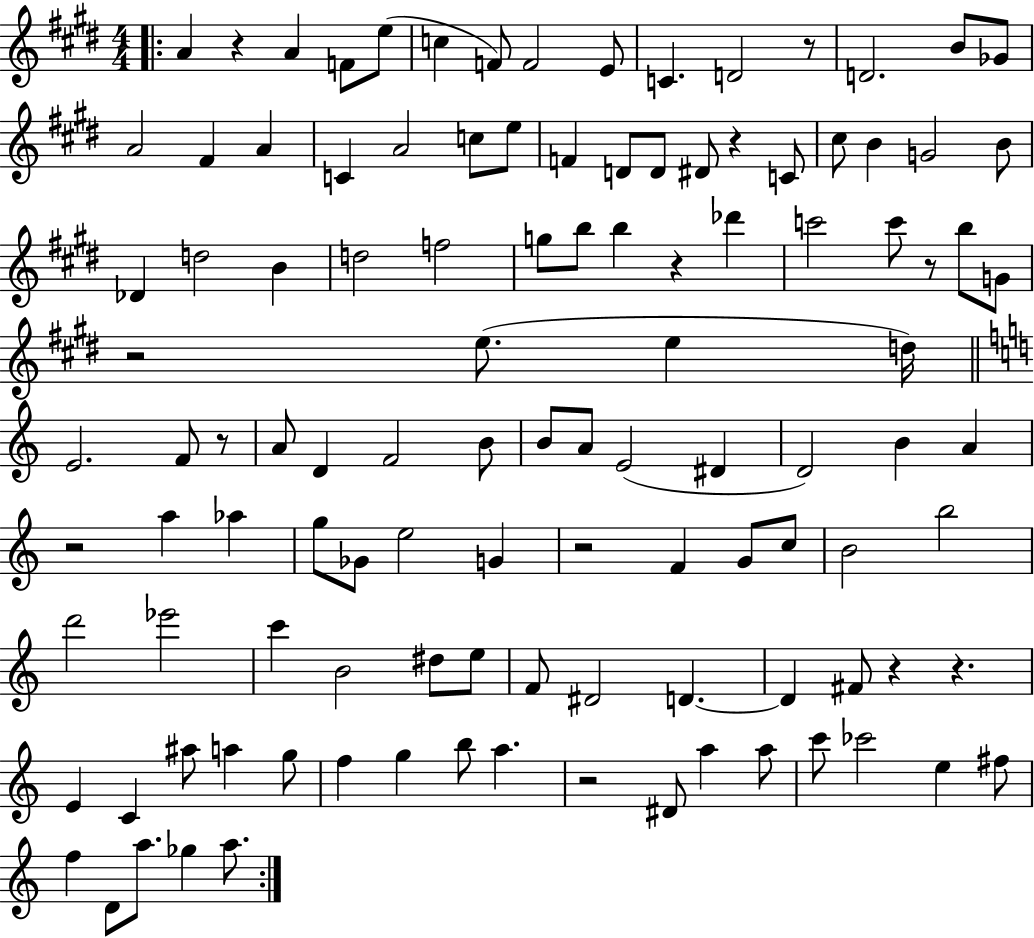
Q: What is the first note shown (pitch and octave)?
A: A4